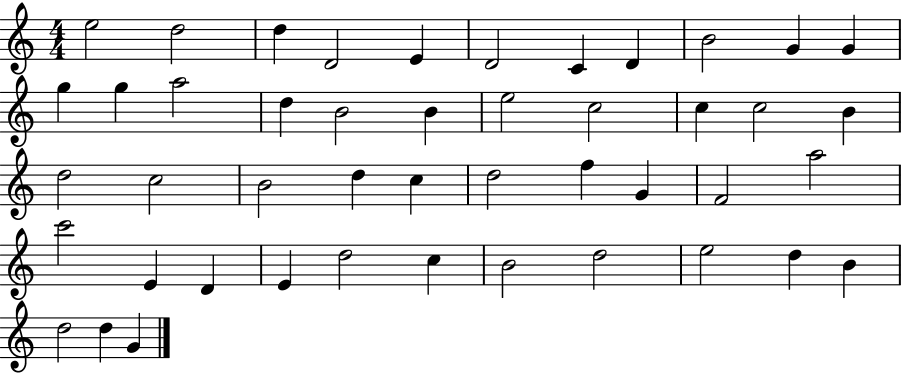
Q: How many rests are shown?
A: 0